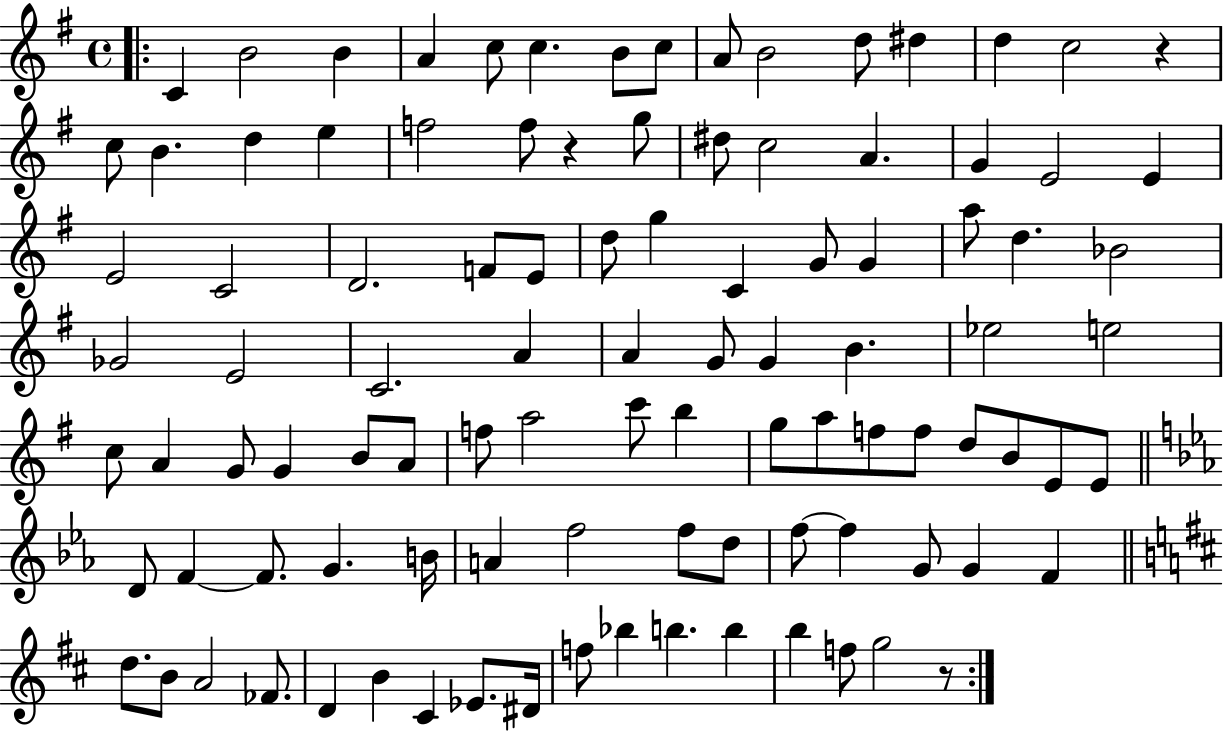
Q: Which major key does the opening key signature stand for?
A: G major